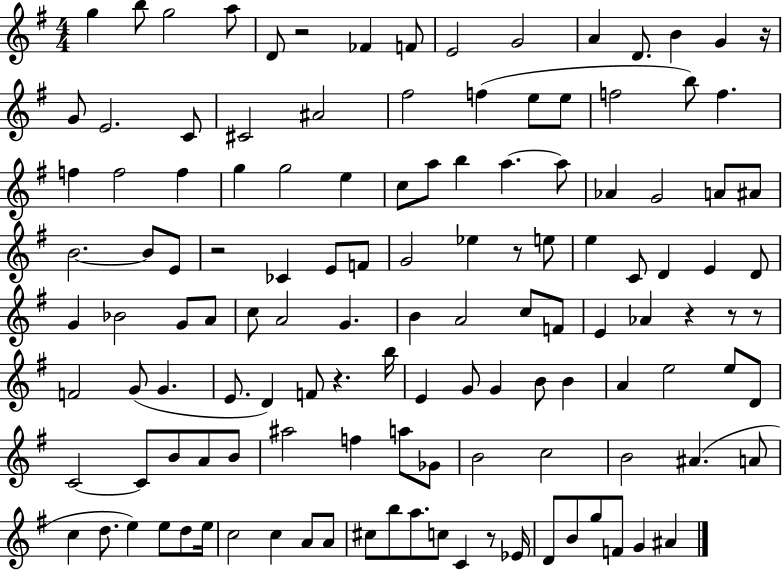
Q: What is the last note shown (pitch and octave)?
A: A#4